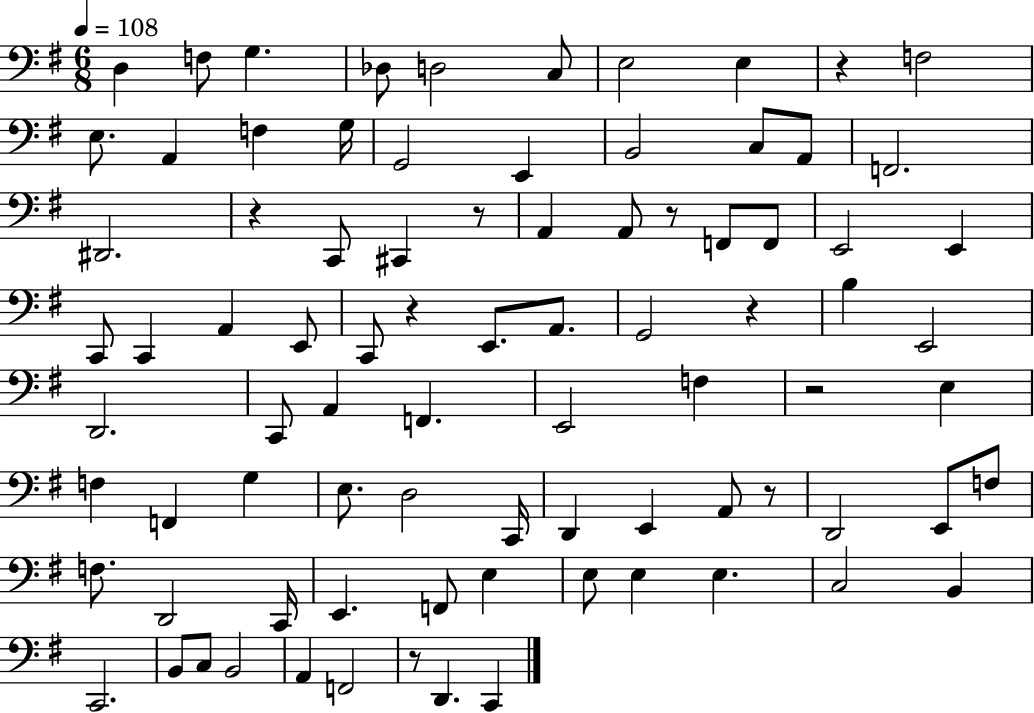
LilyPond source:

{
  \clef bass
  \numericTimeSignature
  \time 6/8
  \key g \major
  \tempo 4 = 108
  d4 f8 g4. | des8 d2 c8 | e2 e4 | r4 f2 | \break e8. a,4 f4 g16 | g,2 e,4 | b,2 c8 a,8 | f,2. | \break dis,2. | r4 c,8 cis,4 r8 | a,4 a,8 r8 f,8 f,8 | e,2 e,4 | \break c,8 c,4 a,4 e,8 | c,8 r4 e,8. a,8. | g,2 r4 | b4 e,2 | \break d,2. | c,8 a,4 f,4. | e,2 f4 | r2 e4 | \break f4 f,4 g4 | e8. d2 c,16 | d,4 e,4 a,8 r8 | d,2 e,8 f8 | \break f8. d,2 c,16 | e,4. f,8 e4 | e8 e4 e4. | c2 b,4 | \break c,2. | b,8 c8 b,2 | a,4 f,2 | r8 d,4. c,4 | \break \bar "|."
}